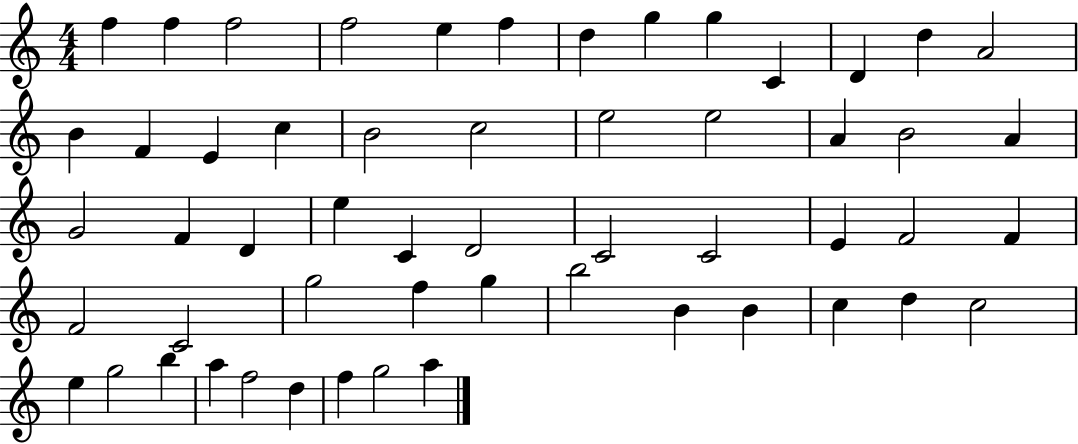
X:1
T:
M:4/4
L:1/8
K:C
f2 f2 f4 | f4 e2 f2 | d2 g2 g2 C2 | D2 d2 A4 |
B2 F2 E2 c2 | B4 c4 | e4 e4 | A2 B4 A2 |
G4 F2 D2 | e2 C2 D4 | C4 C4 | E2 F4 F2 |
F4 C4 | g4 f2 g2 | b4 B2 B2 | c2 d2 c4 |
e2 g4 b2 | a2 f4 d2 | f2 g4 a2 |]